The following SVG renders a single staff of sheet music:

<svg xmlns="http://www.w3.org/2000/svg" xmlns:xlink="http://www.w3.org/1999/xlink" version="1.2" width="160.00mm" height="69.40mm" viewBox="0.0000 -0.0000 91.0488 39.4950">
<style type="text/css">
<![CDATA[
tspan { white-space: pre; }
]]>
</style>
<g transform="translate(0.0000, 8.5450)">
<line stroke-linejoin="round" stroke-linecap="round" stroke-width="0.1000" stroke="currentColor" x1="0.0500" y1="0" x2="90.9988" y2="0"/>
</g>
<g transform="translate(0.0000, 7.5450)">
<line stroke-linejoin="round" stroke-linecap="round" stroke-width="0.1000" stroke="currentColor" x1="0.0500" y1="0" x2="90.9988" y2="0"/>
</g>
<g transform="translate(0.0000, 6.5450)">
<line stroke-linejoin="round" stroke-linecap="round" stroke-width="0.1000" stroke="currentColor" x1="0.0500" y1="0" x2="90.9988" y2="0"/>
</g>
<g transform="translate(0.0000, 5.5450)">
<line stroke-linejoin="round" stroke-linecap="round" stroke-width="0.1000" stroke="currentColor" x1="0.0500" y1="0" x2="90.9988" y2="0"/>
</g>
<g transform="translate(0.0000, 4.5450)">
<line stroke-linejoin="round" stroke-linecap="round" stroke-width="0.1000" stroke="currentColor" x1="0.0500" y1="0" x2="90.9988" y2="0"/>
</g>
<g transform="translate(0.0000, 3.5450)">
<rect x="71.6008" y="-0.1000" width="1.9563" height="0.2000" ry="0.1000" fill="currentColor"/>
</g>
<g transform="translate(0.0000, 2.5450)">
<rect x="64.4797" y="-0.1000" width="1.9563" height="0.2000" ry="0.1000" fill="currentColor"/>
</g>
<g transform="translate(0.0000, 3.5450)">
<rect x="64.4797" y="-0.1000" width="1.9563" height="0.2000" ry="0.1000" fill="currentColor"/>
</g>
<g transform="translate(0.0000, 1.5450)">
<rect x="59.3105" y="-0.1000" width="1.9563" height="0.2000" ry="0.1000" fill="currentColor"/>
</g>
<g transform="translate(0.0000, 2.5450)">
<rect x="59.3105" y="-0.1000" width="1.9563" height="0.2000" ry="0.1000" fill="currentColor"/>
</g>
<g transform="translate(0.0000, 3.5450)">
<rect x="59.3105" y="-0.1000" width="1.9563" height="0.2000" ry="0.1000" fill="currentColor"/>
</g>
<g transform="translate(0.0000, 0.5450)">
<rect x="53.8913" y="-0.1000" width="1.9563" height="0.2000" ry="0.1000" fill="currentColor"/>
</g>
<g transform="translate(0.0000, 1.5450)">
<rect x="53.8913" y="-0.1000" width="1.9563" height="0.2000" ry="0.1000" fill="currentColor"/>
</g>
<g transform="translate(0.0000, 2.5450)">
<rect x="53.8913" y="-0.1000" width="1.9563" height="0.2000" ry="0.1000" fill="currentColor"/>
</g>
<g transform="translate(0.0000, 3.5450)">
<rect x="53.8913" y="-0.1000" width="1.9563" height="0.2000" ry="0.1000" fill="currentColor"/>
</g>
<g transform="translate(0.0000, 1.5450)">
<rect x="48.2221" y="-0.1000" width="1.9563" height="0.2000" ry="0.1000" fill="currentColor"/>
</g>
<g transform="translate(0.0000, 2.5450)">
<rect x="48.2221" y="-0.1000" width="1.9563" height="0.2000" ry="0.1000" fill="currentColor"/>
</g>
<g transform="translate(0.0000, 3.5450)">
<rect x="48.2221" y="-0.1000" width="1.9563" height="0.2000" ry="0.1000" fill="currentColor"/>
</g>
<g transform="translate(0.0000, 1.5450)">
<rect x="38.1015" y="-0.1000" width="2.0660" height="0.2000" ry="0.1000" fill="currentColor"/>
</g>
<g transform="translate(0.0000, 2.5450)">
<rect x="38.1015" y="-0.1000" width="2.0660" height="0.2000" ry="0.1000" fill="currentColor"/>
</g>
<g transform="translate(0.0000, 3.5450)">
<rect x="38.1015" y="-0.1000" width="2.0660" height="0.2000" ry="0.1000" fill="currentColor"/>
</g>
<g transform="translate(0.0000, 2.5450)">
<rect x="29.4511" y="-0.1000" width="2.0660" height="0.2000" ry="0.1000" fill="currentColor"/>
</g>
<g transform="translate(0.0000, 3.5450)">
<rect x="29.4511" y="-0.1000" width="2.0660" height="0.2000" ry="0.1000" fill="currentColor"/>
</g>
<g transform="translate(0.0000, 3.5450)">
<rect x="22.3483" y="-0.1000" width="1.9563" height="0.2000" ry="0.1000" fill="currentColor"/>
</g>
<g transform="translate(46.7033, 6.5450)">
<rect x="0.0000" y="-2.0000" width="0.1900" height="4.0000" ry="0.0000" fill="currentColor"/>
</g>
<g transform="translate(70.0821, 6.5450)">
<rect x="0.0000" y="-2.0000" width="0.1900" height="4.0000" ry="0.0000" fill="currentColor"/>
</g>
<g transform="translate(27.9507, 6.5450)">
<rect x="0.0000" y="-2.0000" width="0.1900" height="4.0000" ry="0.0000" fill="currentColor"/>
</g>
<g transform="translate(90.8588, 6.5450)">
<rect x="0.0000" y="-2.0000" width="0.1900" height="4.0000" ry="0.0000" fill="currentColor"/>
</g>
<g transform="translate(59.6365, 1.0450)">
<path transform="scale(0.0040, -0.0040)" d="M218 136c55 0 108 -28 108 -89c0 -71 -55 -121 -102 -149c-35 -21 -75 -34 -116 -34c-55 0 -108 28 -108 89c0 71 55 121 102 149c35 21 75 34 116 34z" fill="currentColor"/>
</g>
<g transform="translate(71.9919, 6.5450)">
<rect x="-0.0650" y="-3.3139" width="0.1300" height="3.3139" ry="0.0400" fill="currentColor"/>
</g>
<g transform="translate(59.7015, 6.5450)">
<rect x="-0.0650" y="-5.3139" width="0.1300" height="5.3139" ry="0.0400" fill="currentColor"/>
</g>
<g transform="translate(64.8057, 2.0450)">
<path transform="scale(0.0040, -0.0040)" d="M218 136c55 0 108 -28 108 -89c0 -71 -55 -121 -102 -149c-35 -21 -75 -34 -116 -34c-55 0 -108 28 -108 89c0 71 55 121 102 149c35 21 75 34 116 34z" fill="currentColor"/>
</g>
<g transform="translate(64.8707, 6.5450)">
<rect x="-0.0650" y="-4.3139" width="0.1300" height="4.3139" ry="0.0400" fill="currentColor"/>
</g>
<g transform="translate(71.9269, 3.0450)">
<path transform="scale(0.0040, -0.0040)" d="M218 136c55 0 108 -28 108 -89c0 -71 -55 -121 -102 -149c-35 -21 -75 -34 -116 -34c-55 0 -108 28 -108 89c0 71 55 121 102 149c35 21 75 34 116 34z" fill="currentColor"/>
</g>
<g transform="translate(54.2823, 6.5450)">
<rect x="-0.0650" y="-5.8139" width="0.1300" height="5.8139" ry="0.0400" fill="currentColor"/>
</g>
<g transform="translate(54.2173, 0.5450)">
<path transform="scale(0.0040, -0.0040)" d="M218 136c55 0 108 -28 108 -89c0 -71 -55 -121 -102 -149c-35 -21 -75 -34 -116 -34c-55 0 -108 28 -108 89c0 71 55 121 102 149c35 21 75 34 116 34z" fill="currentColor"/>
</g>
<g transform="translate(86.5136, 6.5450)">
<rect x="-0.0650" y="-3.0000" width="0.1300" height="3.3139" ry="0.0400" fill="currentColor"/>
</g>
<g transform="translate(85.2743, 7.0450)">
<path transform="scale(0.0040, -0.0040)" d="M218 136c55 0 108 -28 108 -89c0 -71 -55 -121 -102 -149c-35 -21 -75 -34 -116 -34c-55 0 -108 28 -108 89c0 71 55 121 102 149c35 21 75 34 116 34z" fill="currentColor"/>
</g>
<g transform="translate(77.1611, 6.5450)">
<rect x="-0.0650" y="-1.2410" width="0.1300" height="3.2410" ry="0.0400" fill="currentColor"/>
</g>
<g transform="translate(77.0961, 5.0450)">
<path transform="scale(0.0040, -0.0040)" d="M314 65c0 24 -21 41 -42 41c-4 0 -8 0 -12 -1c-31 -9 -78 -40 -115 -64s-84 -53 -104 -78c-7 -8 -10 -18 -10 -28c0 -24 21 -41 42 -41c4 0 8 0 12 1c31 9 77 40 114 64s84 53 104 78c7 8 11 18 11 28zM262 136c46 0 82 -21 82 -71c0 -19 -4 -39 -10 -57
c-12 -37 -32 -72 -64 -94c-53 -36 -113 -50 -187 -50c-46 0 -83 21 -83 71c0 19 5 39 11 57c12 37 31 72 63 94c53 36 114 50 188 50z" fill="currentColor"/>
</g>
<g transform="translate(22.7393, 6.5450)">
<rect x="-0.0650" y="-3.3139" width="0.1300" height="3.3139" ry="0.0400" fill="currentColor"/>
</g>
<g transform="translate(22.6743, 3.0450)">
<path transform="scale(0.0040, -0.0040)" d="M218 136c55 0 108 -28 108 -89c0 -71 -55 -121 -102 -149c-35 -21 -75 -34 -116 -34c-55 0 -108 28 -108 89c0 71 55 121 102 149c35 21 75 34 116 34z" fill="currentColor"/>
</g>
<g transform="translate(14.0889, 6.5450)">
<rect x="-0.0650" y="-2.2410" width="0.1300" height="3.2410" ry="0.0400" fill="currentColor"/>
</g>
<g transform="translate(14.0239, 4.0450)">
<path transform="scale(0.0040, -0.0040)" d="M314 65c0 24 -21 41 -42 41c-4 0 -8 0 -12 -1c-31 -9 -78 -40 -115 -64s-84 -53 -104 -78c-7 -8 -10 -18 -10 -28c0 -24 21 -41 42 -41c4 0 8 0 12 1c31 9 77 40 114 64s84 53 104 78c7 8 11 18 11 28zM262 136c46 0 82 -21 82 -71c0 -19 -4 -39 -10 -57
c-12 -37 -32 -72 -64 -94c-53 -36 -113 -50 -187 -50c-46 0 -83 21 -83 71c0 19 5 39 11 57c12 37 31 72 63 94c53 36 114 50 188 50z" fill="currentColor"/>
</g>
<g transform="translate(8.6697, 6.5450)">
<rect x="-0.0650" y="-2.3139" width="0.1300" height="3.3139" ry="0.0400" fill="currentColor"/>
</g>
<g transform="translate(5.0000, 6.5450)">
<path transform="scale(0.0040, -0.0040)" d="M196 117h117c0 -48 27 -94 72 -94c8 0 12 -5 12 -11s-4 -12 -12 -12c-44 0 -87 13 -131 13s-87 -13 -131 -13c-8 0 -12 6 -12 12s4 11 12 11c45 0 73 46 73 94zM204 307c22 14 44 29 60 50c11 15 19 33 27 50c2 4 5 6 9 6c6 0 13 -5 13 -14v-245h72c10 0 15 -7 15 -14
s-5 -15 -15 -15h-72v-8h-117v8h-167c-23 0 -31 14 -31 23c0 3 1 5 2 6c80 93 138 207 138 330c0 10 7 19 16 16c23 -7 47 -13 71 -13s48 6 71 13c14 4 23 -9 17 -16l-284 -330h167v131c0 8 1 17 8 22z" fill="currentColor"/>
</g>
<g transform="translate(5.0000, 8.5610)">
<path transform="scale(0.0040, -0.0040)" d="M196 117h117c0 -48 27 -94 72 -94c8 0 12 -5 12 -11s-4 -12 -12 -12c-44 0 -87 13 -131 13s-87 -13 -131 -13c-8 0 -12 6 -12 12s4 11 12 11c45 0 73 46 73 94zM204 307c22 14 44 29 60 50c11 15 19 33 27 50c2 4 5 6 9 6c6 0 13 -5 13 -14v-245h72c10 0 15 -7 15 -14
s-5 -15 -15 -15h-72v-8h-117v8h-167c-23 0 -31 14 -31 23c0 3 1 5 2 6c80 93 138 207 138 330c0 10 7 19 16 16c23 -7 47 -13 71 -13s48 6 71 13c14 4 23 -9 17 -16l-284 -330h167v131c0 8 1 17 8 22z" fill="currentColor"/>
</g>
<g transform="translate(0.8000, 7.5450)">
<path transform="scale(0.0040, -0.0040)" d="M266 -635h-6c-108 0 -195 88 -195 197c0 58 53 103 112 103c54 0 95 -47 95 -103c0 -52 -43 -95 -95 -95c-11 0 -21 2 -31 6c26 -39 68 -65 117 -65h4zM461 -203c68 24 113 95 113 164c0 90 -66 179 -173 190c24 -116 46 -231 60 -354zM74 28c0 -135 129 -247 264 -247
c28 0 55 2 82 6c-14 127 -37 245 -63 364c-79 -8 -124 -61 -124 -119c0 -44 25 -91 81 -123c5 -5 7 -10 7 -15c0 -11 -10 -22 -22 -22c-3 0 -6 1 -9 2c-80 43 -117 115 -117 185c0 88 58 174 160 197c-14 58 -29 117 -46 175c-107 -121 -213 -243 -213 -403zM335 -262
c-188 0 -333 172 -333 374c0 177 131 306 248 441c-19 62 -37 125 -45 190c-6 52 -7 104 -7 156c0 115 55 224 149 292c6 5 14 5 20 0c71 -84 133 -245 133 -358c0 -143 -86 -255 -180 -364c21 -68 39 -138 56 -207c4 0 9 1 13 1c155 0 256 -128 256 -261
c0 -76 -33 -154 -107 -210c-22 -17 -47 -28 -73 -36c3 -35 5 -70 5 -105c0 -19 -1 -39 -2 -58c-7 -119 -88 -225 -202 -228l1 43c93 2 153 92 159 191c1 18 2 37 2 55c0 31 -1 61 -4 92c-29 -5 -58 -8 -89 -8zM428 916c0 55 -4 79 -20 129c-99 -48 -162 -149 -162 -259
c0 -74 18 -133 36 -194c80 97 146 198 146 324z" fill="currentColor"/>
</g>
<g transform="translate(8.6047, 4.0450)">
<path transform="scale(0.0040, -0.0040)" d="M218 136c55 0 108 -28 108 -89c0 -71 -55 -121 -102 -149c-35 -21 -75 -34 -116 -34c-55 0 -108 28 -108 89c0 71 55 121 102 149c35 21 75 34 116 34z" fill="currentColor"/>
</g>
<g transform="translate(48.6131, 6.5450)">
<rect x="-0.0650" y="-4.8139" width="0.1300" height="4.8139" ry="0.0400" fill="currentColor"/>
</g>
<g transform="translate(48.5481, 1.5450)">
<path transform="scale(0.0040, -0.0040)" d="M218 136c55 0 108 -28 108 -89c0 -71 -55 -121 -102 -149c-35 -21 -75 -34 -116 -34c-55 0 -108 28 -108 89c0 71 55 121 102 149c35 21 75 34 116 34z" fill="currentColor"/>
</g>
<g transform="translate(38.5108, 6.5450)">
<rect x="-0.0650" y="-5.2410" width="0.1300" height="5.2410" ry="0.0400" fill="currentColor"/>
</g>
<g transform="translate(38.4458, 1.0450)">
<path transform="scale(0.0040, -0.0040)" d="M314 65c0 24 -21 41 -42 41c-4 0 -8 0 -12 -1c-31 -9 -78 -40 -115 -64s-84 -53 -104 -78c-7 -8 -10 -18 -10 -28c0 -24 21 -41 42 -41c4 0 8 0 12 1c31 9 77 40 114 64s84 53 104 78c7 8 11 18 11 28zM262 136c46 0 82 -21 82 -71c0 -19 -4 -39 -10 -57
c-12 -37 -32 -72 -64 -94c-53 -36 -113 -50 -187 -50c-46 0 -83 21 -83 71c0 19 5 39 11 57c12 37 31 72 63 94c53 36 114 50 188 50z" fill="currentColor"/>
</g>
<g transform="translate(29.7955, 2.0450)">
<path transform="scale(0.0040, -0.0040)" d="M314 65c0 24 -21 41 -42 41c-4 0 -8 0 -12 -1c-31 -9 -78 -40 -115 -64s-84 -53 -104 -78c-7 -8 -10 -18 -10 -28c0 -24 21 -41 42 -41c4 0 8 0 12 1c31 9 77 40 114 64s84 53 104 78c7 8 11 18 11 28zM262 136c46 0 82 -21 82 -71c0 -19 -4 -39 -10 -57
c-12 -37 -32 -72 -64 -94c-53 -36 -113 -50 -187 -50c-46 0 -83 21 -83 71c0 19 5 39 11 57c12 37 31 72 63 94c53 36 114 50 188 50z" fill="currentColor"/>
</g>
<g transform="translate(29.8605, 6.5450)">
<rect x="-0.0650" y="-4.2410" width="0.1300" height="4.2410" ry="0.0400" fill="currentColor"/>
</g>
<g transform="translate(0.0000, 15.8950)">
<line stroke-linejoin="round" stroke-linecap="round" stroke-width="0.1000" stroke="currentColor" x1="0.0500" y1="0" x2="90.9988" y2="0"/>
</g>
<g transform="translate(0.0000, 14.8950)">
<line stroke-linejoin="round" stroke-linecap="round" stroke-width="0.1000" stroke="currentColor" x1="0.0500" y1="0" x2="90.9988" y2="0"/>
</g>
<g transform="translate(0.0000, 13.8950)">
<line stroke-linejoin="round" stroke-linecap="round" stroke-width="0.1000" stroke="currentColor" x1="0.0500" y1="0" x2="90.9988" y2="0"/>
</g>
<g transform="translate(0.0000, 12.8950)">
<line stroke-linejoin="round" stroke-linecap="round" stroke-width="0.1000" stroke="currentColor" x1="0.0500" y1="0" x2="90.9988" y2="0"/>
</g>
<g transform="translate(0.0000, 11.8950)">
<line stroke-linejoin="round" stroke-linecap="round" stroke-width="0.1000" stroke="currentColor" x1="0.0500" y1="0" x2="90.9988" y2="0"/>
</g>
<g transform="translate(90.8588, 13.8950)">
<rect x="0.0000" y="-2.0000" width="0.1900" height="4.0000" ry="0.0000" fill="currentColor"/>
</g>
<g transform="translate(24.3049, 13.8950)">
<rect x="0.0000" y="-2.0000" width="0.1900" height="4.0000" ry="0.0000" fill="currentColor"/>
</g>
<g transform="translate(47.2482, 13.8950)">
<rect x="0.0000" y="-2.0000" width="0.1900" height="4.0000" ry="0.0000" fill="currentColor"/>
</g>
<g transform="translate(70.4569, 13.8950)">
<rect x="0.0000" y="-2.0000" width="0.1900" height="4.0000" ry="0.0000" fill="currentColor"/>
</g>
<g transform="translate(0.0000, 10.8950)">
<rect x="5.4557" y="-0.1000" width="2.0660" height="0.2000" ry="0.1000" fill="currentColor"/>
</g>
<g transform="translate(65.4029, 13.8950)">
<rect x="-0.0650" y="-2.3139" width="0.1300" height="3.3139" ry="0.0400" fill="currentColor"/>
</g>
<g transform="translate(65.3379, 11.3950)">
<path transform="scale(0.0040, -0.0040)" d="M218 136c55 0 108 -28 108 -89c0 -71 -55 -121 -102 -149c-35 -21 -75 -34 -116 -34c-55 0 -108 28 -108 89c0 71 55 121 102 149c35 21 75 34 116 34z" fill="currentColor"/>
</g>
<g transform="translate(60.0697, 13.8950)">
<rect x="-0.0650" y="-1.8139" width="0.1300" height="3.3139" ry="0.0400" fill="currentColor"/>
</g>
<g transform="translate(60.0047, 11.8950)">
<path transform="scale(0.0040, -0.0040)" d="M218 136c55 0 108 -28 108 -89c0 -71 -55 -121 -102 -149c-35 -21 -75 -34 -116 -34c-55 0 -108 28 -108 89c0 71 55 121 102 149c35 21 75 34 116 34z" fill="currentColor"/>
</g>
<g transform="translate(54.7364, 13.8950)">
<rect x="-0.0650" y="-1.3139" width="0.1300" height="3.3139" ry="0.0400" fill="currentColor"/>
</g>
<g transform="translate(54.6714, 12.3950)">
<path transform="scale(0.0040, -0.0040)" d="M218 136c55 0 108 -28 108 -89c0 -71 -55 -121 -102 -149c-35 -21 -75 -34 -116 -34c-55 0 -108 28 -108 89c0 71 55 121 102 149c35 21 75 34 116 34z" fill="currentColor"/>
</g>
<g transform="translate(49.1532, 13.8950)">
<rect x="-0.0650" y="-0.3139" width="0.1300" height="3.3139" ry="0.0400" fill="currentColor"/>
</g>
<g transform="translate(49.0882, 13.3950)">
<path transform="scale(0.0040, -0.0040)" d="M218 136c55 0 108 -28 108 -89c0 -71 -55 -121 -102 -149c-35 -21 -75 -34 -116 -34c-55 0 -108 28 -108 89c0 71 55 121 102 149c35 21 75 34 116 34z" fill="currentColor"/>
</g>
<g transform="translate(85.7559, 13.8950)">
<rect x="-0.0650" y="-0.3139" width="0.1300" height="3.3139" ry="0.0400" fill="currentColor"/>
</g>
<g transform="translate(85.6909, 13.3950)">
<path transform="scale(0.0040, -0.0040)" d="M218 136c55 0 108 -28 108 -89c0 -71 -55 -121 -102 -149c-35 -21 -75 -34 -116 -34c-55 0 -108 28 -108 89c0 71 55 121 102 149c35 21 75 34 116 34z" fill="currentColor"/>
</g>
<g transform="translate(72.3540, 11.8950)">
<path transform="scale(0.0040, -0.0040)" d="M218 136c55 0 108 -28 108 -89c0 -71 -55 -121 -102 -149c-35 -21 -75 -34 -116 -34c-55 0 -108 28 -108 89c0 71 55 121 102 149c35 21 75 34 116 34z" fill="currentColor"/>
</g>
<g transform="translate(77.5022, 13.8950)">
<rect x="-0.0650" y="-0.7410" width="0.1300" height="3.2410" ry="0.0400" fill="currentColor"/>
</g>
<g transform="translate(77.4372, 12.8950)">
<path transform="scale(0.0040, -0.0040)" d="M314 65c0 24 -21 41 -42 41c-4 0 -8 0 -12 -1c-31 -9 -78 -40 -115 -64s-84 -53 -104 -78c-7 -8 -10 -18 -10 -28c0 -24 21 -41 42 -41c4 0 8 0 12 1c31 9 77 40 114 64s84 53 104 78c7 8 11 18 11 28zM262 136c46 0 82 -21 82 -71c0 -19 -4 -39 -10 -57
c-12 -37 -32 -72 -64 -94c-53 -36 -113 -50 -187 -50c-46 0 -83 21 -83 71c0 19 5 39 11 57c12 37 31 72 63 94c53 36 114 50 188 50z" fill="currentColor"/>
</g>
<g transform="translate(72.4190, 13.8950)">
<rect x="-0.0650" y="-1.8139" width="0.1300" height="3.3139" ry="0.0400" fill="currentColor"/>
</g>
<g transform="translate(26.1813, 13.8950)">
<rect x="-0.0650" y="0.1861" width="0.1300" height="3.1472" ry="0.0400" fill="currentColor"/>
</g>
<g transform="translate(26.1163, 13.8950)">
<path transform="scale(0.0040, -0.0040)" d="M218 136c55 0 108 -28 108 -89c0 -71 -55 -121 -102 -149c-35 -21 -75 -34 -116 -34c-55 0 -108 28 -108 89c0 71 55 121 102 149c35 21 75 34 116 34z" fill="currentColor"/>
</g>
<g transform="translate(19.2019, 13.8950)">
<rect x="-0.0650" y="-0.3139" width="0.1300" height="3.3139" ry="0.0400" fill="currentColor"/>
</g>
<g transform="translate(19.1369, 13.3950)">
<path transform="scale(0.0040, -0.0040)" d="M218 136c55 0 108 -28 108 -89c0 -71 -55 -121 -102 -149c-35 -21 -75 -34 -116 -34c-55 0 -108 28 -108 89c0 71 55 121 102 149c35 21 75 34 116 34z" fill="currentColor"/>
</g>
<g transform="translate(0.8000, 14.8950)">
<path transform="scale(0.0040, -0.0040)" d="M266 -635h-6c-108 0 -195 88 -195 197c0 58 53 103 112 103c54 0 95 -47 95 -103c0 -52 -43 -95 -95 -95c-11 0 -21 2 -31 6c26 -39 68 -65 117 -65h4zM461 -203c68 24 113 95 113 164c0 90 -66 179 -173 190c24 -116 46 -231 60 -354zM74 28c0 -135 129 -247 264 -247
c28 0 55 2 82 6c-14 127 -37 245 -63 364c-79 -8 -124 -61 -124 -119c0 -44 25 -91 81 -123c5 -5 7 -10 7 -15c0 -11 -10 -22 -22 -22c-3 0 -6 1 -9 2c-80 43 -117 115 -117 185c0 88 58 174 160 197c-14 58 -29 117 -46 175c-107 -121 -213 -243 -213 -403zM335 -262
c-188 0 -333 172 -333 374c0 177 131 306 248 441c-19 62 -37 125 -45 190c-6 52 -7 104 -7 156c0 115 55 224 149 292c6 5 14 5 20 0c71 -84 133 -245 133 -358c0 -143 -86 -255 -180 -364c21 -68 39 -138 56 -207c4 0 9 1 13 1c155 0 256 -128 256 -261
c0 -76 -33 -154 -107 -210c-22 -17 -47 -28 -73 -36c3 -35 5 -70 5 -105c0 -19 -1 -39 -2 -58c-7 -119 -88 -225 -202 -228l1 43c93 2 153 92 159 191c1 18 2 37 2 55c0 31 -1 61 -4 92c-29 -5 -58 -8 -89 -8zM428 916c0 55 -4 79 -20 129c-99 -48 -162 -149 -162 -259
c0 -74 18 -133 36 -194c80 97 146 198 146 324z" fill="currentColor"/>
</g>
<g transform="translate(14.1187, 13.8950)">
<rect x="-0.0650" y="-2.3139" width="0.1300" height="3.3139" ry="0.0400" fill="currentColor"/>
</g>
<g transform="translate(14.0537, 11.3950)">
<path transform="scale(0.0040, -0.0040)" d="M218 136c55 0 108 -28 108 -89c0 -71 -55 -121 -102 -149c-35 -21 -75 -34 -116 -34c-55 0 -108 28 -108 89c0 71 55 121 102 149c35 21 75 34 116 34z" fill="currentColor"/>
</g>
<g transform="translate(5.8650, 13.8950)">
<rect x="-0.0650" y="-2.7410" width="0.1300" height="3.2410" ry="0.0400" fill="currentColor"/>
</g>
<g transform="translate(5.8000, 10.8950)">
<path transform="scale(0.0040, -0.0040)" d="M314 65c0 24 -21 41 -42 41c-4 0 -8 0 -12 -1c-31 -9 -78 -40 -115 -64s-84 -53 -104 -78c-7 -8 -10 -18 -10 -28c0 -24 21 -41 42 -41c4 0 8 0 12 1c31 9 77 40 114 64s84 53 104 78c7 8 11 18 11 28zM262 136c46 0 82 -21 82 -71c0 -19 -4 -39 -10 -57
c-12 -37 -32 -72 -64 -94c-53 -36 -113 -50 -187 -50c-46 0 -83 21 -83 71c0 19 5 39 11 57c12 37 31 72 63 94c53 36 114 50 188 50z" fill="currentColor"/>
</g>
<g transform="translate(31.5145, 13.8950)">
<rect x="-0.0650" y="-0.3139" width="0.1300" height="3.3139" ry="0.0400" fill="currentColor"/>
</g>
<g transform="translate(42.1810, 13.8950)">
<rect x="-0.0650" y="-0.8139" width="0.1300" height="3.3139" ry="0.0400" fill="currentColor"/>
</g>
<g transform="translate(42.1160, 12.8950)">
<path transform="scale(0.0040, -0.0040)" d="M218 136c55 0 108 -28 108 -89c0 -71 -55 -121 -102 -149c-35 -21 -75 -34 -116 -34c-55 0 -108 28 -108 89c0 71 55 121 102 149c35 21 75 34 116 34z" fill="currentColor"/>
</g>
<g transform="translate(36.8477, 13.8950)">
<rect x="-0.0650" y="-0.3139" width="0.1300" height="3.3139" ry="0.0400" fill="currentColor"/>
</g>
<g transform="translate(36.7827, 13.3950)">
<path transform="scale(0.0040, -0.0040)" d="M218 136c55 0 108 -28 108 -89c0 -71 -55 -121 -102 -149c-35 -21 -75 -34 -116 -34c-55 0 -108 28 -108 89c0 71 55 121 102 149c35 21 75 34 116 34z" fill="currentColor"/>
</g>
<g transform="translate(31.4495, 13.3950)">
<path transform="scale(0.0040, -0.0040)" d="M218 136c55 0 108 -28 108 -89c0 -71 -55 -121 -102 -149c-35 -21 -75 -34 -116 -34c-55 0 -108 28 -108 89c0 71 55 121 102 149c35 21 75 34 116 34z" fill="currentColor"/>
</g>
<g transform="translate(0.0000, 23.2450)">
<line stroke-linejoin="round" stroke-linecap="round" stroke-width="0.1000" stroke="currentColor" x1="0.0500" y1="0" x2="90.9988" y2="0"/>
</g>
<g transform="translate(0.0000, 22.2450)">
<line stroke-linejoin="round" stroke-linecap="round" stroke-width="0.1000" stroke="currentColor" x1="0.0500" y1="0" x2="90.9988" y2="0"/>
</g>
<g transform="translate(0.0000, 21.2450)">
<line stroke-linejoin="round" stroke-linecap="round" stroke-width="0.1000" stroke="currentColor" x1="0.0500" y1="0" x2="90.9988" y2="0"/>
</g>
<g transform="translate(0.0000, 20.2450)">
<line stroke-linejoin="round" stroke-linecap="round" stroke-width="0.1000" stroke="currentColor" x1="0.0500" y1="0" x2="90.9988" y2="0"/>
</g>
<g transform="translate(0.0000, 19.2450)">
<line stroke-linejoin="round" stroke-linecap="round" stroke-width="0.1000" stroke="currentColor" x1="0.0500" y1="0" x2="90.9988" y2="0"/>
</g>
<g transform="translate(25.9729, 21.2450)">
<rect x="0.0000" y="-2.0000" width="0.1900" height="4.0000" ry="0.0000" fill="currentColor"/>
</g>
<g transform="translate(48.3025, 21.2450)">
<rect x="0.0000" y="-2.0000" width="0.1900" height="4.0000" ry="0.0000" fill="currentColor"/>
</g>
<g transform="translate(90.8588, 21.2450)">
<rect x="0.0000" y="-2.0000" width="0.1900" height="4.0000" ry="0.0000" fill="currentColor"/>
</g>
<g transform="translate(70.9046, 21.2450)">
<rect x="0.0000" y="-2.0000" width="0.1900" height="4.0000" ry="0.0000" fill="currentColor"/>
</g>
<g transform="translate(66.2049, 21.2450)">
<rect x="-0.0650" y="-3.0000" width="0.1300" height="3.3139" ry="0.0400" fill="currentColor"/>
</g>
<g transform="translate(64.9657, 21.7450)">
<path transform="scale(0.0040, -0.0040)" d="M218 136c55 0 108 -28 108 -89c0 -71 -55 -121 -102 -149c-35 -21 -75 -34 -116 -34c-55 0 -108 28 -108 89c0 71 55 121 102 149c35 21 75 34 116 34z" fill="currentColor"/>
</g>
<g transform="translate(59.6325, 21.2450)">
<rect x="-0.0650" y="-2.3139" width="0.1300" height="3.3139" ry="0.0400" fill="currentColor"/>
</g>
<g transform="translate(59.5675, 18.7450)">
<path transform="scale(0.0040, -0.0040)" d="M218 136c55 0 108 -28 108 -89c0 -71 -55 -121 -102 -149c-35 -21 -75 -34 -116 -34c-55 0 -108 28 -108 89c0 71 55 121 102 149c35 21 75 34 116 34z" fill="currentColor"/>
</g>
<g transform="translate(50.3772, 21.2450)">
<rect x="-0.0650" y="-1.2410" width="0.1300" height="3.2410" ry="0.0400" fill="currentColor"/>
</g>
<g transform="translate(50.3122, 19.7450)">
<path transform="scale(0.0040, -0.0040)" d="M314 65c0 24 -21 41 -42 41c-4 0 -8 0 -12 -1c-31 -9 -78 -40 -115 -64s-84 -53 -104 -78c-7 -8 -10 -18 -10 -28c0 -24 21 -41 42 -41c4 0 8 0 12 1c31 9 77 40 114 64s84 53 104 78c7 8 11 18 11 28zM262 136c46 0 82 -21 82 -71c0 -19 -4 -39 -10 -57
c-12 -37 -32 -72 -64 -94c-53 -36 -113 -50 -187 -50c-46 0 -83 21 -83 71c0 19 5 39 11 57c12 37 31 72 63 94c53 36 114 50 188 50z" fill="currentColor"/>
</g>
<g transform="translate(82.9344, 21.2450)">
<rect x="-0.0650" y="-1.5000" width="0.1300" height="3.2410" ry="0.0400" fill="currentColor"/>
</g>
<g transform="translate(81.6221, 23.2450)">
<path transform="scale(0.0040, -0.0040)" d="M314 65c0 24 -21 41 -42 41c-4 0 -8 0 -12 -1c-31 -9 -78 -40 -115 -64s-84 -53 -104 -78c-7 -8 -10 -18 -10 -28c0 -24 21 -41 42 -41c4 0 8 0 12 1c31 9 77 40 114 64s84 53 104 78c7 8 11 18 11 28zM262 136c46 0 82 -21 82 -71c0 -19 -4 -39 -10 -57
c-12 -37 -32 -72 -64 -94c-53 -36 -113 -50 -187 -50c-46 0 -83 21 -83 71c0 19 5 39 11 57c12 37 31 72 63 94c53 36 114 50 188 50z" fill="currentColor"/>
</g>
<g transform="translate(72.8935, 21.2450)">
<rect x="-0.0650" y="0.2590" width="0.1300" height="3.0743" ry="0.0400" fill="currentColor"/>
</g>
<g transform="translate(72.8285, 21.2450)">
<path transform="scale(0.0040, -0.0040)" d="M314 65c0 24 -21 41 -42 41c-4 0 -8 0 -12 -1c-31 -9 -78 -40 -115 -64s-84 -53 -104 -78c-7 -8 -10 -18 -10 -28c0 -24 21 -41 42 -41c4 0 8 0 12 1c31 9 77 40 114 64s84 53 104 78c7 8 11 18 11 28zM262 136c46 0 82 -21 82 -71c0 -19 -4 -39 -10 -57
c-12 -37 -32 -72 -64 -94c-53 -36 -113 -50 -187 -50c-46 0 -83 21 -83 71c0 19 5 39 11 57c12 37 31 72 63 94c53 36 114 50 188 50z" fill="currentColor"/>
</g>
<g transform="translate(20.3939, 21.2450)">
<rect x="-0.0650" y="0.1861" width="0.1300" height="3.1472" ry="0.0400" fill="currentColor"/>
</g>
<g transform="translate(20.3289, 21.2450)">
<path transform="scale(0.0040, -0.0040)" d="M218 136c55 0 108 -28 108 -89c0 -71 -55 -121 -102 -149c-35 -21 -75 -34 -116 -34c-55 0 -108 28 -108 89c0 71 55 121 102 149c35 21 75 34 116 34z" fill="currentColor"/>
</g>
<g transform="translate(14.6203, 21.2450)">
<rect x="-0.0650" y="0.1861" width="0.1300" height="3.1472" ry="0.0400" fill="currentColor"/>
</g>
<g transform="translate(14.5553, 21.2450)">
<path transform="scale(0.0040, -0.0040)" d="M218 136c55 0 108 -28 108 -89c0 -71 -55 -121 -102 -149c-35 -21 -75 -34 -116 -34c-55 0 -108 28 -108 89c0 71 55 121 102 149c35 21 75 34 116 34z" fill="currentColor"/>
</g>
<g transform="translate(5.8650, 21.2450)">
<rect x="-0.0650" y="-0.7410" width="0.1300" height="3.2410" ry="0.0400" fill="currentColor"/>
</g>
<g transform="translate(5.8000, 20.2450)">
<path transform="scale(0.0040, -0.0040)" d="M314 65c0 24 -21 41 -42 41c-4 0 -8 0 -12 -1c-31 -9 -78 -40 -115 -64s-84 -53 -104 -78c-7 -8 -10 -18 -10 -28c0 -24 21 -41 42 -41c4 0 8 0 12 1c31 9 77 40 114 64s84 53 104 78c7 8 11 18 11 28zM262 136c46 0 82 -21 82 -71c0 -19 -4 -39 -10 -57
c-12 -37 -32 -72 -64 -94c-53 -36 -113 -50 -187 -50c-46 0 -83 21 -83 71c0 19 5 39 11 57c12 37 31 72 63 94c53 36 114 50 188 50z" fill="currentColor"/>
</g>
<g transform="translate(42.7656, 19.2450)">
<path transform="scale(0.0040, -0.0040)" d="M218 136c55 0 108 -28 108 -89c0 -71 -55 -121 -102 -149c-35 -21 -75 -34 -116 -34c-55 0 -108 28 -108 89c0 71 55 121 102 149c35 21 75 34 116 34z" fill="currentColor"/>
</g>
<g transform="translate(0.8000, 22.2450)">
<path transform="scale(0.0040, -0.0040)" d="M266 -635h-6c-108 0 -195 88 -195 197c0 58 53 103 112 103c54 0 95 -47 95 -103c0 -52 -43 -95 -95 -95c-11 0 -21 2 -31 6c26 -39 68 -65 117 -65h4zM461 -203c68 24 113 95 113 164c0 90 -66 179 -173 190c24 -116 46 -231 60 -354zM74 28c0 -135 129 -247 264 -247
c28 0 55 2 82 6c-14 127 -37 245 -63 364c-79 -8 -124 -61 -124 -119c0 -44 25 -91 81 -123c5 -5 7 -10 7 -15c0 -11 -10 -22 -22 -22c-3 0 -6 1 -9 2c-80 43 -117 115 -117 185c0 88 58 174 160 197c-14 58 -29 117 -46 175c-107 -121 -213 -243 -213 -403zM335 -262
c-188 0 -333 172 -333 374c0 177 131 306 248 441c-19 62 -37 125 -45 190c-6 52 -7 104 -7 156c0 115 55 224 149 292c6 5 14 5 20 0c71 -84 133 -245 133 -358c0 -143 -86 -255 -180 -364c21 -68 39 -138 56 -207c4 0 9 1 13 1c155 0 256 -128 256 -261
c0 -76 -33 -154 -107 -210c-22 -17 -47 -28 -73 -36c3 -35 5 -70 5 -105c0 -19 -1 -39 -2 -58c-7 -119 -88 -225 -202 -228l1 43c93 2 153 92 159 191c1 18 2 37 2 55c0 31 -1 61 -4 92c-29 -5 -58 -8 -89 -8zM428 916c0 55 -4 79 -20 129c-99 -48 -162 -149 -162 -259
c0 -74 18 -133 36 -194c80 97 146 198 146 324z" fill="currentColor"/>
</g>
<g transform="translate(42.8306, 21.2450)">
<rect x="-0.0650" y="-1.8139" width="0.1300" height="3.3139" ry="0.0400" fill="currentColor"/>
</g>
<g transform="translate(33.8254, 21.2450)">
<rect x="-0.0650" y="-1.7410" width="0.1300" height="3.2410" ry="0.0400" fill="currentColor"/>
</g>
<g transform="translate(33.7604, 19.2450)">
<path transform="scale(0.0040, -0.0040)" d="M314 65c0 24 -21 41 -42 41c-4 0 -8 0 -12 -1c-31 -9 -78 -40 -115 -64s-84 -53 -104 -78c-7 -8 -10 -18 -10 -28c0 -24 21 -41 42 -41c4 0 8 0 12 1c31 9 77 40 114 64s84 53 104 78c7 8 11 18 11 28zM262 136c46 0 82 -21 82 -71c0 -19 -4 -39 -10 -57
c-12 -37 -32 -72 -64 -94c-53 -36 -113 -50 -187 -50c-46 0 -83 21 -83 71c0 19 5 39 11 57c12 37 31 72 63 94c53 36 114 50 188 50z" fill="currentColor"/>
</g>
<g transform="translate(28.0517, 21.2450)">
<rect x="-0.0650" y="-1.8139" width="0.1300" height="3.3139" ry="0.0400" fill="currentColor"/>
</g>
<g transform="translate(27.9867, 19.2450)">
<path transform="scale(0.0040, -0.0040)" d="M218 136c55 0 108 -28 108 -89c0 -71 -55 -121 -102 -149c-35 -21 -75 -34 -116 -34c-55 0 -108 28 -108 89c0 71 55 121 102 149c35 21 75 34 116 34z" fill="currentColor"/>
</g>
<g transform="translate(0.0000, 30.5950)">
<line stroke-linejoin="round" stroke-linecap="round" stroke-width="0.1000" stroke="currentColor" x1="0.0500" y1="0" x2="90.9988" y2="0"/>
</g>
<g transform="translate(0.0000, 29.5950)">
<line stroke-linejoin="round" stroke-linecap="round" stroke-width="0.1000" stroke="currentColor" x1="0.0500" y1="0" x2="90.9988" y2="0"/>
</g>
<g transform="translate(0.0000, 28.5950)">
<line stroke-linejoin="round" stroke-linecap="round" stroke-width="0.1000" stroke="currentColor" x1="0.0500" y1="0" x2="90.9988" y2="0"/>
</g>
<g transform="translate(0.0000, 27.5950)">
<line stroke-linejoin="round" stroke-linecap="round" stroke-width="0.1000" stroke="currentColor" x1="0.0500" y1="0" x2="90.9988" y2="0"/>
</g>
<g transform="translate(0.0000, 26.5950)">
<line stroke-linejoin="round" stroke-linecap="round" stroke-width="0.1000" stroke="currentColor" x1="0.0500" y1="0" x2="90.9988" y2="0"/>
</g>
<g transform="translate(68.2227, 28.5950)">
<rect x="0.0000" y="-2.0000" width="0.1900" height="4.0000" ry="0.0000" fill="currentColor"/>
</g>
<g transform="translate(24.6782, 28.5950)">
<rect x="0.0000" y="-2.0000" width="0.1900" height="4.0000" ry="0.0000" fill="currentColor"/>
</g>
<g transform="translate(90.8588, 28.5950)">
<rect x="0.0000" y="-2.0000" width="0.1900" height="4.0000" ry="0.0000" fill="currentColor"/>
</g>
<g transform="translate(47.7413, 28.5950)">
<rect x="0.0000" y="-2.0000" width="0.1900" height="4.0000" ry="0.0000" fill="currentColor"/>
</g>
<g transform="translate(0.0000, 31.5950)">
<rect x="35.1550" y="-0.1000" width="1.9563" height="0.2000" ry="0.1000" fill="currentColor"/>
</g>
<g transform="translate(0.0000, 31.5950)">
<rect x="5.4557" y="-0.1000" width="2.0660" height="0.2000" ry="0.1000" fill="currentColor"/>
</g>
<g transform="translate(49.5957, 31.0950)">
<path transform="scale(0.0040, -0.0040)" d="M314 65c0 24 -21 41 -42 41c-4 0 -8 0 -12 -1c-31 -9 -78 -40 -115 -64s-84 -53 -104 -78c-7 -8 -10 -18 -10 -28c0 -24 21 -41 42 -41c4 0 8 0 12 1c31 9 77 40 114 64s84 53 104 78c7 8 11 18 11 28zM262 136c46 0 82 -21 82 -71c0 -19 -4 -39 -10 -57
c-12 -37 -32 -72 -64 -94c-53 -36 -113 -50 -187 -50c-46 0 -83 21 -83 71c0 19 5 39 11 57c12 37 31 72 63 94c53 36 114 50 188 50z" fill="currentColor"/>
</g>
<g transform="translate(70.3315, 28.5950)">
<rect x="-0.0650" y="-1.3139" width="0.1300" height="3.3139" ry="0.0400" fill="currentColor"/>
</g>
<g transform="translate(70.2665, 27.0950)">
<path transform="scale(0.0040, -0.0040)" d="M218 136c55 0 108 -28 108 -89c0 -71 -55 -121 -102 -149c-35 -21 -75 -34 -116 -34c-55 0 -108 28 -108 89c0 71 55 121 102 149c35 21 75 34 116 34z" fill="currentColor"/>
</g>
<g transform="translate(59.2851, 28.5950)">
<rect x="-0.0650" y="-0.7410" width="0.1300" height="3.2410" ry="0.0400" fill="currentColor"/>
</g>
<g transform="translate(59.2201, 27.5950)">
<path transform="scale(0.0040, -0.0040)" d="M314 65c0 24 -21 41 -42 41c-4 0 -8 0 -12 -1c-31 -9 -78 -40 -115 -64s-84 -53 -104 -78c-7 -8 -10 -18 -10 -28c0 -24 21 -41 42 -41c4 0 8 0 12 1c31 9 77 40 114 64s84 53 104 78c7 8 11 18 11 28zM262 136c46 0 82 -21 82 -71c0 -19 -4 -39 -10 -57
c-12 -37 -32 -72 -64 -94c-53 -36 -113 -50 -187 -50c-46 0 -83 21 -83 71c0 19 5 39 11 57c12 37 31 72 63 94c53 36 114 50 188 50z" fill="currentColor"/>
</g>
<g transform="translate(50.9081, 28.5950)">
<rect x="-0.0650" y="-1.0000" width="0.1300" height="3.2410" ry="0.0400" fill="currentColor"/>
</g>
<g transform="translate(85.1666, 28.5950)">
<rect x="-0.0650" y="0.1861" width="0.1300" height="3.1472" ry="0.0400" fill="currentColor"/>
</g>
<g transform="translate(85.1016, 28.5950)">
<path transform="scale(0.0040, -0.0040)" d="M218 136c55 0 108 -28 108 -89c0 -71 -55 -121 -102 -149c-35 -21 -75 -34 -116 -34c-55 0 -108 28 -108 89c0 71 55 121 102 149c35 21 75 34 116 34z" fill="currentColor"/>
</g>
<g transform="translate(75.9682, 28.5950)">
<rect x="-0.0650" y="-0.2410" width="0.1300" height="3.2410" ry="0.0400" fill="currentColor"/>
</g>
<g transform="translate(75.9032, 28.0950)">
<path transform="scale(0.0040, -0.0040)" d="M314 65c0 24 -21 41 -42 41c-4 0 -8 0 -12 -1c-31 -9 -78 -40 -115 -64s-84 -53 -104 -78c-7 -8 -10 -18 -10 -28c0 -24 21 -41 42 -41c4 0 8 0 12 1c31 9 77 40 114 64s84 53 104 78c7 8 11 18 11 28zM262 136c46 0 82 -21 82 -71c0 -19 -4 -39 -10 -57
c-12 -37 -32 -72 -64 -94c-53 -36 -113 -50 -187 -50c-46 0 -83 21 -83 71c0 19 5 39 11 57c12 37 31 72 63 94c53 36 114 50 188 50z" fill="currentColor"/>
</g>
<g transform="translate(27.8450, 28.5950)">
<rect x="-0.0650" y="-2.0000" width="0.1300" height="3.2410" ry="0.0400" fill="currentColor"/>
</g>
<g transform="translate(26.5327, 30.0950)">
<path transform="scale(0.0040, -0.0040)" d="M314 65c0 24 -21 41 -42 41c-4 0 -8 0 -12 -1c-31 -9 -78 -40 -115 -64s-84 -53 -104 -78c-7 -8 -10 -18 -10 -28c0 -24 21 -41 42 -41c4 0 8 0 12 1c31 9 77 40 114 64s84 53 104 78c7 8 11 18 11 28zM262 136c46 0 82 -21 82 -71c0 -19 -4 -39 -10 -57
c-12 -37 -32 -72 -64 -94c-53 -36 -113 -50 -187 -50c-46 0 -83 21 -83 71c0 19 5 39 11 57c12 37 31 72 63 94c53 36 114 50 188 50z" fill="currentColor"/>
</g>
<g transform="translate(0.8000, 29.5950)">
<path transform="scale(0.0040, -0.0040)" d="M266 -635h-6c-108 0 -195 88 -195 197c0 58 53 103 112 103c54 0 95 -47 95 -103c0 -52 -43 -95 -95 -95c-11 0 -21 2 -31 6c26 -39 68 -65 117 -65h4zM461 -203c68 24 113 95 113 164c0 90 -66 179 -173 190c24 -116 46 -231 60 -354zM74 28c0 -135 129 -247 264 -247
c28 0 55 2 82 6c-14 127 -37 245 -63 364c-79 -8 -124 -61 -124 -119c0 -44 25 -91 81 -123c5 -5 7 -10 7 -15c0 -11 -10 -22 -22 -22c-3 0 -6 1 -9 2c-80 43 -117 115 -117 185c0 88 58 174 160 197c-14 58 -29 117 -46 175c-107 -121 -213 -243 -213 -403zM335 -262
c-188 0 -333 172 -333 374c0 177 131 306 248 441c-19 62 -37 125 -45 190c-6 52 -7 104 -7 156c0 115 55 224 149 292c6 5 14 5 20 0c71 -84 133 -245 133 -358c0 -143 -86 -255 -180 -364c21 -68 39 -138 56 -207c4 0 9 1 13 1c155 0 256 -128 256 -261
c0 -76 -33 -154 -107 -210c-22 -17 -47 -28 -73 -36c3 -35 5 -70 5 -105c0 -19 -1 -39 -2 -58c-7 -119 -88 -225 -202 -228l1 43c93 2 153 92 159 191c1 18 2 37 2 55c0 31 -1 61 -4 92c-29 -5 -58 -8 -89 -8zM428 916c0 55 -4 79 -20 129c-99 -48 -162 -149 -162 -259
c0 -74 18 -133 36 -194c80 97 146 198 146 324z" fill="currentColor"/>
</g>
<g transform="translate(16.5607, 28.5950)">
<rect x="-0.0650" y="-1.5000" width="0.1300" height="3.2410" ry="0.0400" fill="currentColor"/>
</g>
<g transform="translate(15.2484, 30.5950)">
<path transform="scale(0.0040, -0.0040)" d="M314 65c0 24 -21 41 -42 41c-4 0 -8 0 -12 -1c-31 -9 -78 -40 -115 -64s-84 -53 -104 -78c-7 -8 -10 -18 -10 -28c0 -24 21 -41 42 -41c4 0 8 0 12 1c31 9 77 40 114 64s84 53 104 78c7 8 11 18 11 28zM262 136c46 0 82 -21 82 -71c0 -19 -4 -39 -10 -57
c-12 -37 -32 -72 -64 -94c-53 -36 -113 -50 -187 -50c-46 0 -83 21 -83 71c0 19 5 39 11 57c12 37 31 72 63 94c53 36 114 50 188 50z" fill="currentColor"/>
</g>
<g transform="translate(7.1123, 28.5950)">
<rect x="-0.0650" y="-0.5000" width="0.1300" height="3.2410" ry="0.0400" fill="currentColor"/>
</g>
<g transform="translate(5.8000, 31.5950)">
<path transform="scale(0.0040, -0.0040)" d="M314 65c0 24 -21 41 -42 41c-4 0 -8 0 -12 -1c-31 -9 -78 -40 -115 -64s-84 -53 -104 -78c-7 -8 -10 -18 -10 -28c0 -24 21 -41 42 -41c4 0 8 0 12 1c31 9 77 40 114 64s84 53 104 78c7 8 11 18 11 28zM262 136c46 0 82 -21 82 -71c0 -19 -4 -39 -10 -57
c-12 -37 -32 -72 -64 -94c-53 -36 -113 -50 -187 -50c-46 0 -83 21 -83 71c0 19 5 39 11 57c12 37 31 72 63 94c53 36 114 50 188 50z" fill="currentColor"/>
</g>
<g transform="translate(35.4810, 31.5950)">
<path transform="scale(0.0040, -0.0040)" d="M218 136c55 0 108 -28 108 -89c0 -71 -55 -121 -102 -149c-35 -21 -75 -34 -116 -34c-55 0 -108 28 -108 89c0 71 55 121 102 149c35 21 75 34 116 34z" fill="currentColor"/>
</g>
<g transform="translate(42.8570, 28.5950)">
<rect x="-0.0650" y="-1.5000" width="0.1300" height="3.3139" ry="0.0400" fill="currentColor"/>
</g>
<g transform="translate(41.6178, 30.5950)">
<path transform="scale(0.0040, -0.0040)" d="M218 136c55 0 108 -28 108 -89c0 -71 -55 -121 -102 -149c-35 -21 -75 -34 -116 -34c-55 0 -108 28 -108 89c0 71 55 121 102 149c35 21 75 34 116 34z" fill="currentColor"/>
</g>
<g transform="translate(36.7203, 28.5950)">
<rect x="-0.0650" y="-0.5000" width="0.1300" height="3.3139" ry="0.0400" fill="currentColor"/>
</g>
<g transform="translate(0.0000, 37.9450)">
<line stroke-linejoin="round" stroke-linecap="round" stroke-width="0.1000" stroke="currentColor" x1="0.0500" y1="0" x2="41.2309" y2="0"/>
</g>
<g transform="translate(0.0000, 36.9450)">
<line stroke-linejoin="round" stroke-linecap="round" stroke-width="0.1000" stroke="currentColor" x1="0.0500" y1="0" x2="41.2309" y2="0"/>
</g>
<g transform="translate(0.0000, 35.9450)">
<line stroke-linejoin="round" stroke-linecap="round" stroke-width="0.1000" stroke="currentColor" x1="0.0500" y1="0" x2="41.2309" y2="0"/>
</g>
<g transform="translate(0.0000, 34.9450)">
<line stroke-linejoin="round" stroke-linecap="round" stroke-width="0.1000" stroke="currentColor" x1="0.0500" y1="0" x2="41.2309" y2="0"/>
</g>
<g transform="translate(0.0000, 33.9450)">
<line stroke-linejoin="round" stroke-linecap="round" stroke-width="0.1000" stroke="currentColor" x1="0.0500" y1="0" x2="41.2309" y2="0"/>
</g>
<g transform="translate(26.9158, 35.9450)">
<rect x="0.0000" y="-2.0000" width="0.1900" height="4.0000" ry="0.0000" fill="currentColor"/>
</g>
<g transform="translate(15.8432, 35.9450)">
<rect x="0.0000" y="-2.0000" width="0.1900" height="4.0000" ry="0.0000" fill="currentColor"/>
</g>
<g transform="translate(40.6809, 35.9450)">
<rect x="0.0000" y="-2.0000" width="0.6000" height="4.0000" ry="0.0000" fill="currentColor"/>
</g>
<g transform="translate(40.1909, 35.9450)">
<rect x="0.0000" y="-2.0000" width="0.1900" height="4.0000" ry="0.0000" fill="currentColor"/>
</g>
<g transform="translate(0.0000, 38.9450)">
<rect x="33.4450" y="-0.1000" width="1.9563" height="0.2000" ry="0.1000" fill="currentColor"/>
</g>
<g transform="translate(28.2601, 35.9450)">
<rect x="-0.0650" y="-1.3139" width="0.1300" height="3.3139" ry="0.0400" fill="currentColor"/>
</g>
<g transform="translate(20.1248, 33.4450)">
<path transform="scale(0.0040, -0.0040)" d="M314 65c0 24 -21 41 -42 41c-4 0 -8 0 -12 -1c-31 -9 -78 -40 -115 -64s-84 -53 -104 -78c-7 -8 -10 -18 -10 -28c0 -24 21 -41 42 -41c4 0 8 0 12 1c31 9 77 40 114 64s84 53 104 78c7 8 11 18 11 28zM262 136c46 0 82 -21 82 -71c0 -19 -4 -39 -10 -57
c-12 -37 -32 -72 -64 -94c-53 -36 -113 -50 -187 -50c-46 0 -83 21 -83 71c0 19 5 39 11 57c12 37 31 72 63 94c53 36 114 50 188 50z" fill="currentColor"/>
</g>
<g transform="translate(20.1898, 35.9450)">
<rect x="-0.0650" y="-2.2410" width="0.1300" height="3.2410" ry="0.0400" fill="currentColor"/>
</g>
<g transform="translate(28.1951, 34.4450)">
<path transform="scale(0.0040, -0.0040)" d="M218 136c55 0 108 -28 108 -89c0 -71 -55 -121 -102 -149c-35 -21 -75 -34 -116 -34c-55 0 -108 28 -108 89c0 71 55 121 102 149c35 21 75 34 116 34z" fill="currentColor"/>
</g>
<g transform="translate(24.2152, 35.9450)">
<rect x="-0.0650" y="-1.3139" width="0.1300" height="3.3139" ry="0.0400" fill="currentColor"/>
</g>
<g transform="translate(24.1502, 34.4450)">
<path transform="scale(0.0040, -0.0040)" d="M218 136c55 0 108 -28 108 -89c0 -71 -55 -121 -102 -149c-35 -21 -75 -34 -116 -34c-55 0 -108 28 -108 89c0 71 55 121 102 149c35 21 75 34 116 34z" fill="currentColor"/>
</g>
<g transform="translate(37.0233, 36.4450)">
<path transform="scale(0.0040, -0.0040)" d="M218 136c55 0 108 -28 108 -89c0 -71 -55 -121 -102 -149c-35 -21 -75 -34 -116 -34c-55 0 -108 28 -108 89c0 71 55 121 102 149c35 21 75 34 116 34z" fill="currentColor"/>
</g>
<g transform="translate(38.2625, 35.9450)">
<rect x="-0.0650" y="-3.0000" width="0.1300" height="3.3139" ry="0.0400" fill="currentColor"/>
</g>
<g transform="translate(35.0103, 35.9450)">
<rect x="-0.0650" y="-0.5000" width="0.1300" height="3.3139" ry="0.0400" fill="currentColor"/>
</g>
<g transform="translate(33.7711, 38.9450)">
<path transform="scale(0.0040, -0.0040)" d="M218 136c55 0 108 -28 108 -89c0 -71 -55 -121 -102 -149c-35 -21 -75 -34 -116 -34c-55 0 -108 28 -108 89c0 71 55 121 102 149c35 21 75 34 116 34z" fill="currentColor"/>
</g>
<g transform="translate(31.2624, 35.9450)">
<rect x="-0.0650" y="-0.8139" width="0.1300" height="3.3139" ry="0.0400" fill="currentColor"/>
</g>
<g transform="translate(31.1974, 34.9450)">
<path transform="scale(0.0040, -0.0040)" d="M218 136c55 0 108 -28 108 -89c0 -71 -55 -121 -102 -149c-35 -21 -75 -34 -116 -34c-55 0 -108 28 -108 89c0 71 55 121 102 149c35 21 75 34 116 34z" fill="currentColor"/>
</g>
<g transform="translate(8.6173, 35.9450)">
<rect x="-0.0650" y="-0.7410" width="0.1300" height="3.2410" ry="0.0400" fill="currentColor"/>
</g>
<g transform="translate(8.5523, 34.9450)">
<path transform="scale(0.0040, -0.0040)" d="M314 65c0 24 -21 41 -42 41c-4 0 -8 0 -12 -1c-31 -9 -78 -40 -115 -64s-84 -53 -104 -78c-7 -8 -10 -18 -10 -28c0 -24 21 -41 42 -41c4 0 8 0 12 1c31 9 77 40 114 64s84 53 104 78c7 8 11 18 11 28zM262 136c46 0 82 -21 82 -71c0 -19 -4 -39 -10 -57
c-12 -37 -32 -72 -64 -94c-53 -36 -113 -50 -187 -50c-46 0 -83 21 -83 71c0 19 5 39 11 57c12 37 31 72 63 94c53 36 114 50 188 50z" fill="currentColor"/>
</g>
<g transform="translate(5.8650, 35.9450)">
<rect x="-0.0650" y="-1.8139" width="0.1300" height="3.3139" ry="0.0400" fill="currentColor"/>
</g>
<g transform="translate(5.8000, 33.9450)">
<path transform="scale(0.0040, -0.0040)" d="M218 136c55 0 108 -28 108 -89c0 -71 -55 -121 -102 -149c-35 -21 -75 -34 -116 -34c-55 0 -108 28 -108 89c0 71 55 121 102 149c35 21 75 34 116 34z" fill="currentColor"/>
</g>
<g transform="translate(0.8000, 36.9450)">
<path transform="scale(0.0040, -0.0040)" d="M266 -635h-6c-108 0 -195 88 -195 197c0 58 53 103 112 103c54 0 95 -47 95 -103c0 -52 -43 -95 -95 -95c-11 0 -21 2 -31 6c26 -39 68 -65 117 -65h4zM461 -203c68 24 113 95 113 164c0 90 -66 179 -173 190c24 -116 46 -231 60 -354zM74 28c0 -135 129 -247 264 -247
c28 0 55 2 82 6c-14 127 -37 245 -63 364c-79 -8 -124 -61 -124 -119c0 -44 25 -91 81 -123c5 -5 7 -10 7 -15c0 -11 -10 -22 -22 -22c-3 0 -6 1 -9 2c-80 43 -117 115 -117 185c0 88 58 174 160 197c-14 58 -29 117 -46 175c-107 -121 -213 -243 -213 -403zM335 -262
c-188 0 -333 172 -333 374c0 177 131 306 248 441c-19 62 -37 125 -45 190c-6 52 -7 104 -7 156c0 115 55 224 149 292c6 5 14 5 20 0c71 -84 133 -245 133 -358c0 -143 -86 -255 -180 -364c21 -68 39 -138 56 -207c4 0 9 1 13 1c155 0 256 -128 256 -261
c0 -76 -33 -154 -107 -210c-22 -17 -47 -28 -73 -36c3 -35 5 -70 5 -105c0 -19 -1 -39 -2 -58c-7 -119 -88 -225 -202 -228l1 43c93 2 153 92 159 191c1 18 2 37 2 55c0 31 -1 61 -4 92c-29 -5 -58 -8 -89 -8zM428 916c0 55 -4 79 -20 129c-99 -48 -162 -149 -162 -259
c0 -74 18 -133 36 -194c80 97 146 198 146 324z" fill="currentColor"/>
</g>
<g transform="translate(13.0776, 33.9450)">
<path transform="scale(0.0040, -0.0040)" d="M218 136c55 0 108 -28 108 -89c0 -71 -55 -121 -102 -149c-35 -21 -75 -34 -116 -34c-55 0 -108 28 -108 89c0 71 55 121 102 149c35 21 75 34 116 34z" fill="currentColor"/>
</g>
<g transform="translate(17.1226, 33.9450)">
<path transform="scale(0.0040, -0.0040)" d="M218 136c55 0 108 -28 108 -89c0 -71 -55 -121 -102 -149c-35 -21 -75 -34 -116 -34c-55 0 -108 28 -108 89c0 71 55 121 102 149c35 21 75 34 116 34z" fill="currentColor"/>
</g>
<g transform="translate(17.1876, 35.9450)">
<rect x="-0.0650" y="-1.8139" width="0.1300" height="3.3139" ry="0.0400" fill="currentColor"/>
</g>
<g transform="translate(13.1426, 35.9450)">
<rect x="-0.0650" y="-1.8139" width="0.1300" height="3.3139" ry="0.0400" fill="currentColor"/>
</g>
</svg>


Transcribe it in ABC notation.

X:1
T:
M:4/4
L:1/8
K:C
g2 g4 b2 | d'4 f'4 | e'2 g'2 f'2 d'2 | b2 e4 A2 |
a4 g2 c2 | B2 c2 c2 d2 | c2 e2 f2 g2 | f2 d4 c2 |
d4 B2 B2 | f2 f4 f2 | e4 g2 A2 | B4 E4 |
C4 E4 | F4 C2 E2 | D4 d4 | e2 c4 B2 |
f2 d4 f2 | f2 g4 e2 | e2 d2 C2 A2 |]